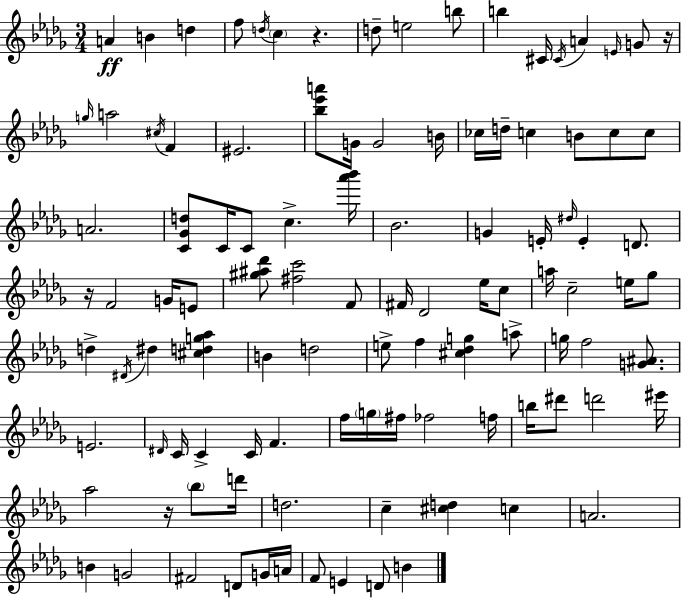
{
  \clef treble
  \numericTimeSignature
  \time 3/4
  \key bes \minor
  a'4\ff b'4 d''4 | f''8 \acciaccatura { d''16 } \parenthesize c''4 r4. | d''8-- e''2 b''8 | b''4 cis'16 \acciaccatura { cis'16 } a'4 \grace { e'16 } g'8 r16 | \break \grace { g''16 } a''2 \acciaccatura { cis''16 } f'4 | eis'2. | <bes'' ees''' a'''>8 g'16 g'2 b'16 | ces''16 d''16-- c''4 b'8 c''8 c''8 | \break a'2. | <c' ges' d''>8 c'16 c'8 c''4.-> <aes''' bes'''>16 | bes'2. | g'4 e'16-. \grace { dis''16 } e'4-. d'8. | \break r16 f'2 g'16 e'8 | <gis'' ais'' des'''>8 <fis'' c'''>2 f'8 | fis'16 des'2 ees''16 c''8 | a''16 c''2-- e''16 ges''8 | \break d''4-> \acciaccatura { dis'16 } dis''4 <cis'' d'' g'' aes''>4 | b'4 d''2 | e''8-> f''4 <cis'' des'' g''>4 a''8-> | g''16 f''2 <g' ais'>8. | \break e'2. | \grace { dis'16 } c'16 c'4-> c'16 f'4. | f''16 \parenthesize g''16 fis''16 fes''2 f''16 | b''16 dis'''8 d'''2 eis'''16 | \break aes''2 r16 \parenthesize bes''8 d'''16 | d''2. | c''4-- <cis'' d''>4 c''4 | a'2. | \break b'4 g'2 | fis'2 d'8 g'16 a'16 | f'8 e'4 d'8 b'4 | \bar "|."
}